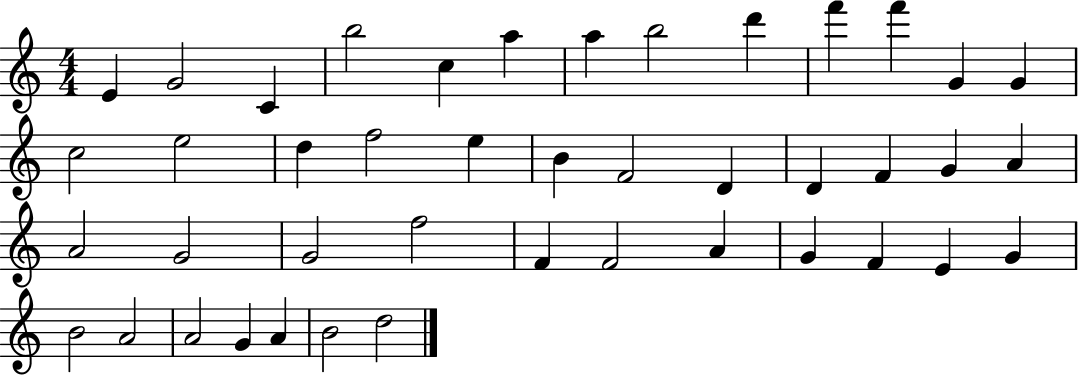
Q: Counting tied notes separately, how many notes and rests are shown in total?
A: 43